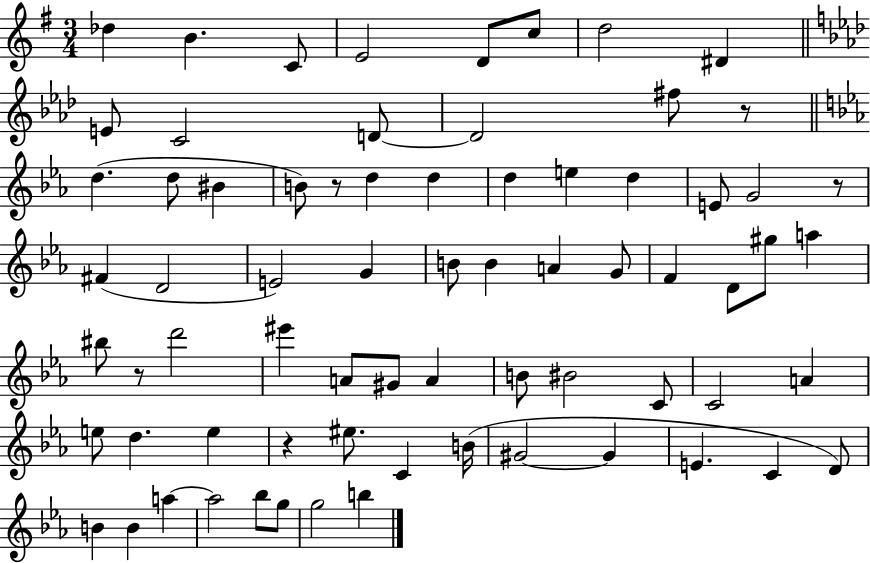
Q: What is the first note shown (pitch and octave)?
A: Db5